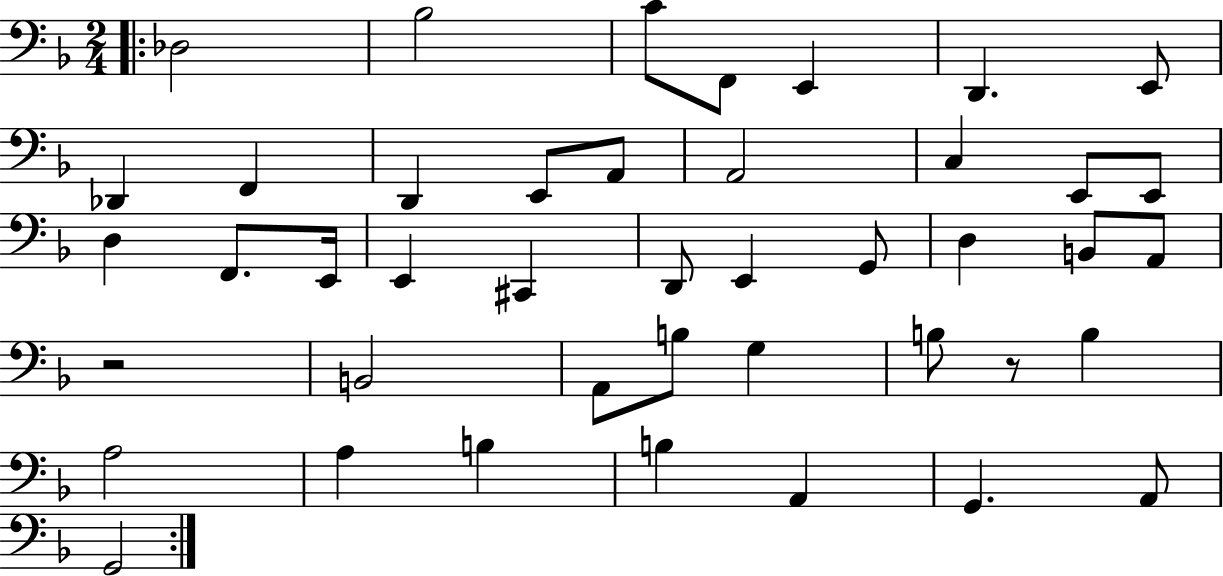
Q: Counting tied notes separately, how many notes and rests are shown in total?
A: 43